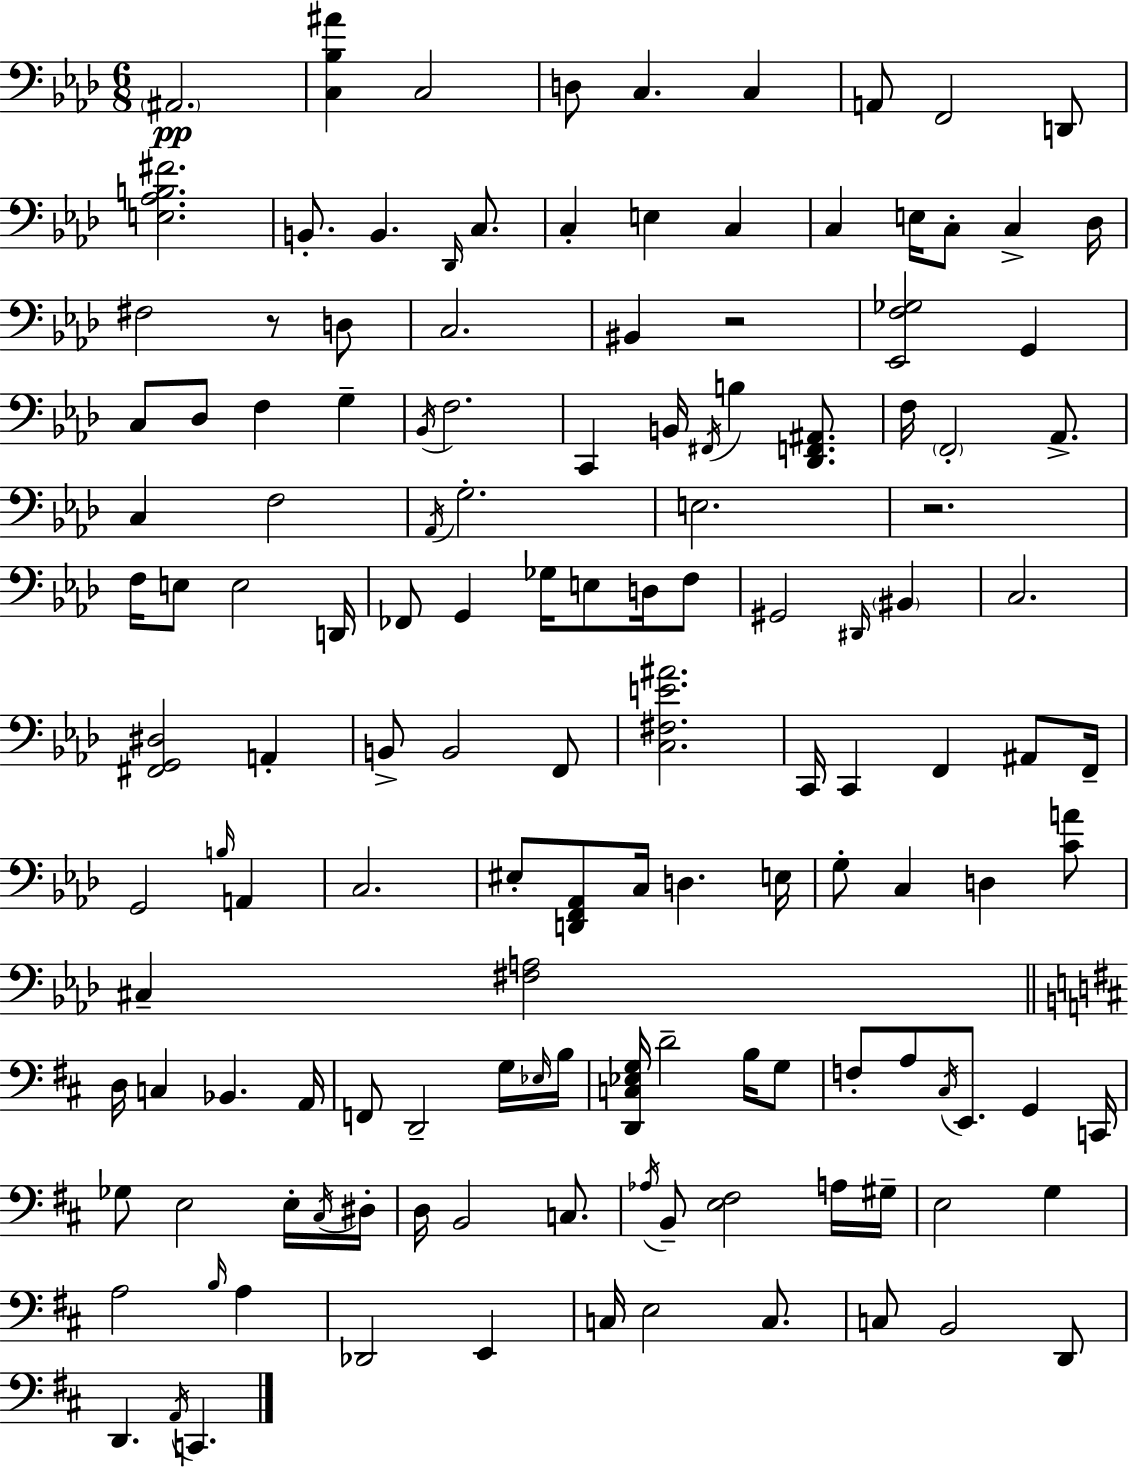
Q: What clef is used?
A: bass